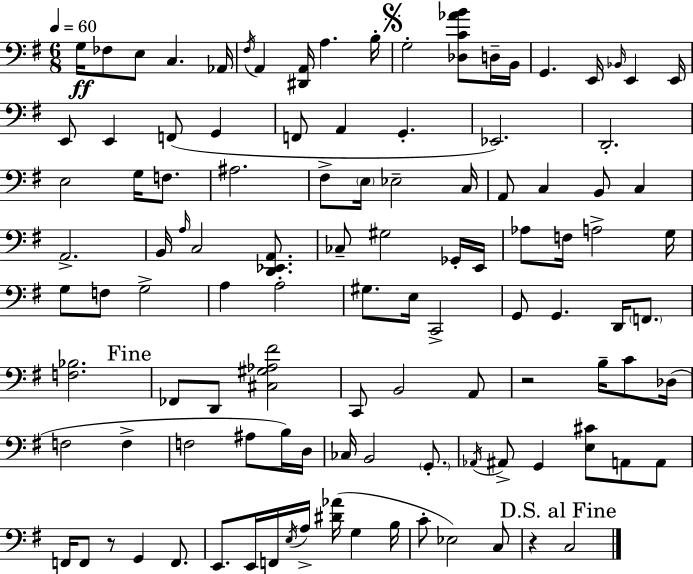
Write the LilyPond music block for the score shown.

{
  \clef bass
  \numericTimeSignature
  \time 6/8
  \key g \major
  \tempo 4 = 60
  g16\ff fes8 e8 c4. aes,16 | \acciaccatura { fis16 } a,4 <dis, a,>16 a4. b16-. | \mark \markup { \musicglyph "scripts.segno" } g2-. <des c' aes' b'>8 d16-- b,16 | g,4. e,16 \grace { bes,16 } e,4 e,16 | \break e,8 e,4 f,8( g,4 | f,8 a,4 g,4.-. | ees,2.) | d,2.-. | \break e2 g16 f8. | ais2. | fis8-> \parenthesize e16 ees2-- c16 | a,8 c4 b,8 c4 | \break a,2.-> | b,16 \grace { a16 } c2 <d, ees, a,>8. | ces8-- gis2 ges,16-. e,16 | aes8 f16 a2-> g16 | \break g8 f8 g2-> | a4 a2-. | gis8. e16 c,2-> | g,8 g,4. d,16 \parenthesize f,8. | \break <f bes>2. | \once \override Score.RehearsalMark.break-visibility = #begin-of-line-invisible \once \override Score.RehearsalMark.self-alignment-X = #RIGHT \mark "Fine" fes,8 d,8 <cis gis aes fis'>2 | c,8 b,2 a,8 | r2 b16-- c'8 des16( | \break f2 f4-> | f2 ais8 b16) d16 | ces16 b,2 \parenthesize g,8.-. | \acciaccatura { aes,16 } ais,8-> g,4 <e cis'>8 a,8 a,8 | \break f,16 f,8 r8 g,4 f,8. | e,8. e,16 f,16 \acciaccatura { e16 } a16-> <dis' aes'>16( g4 b16 | c'8-. ees2) c8 | r4 c2 | \break \once \override Score.RehearsalMark.break-visibility = #begin-of-line-invisible \once \override Score.RehearsalMark.self-alignment-X = #RIGHT \mark "D.S. al Fine" \bar "|."
}